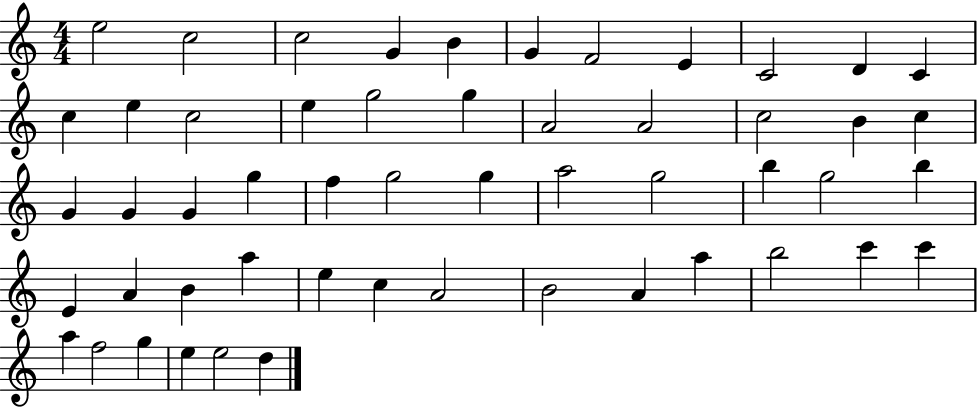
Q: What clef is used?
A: treble